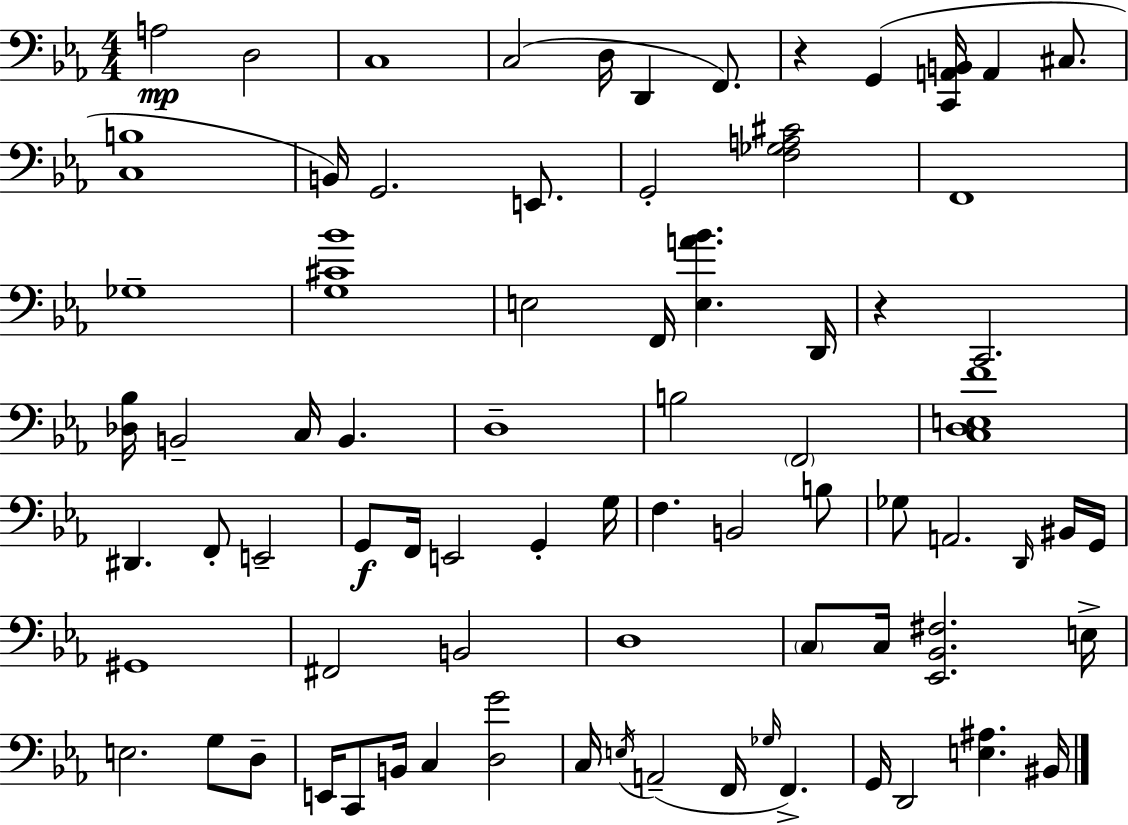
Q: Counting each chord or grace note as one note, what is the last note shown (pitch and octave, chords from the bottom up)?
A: B#2